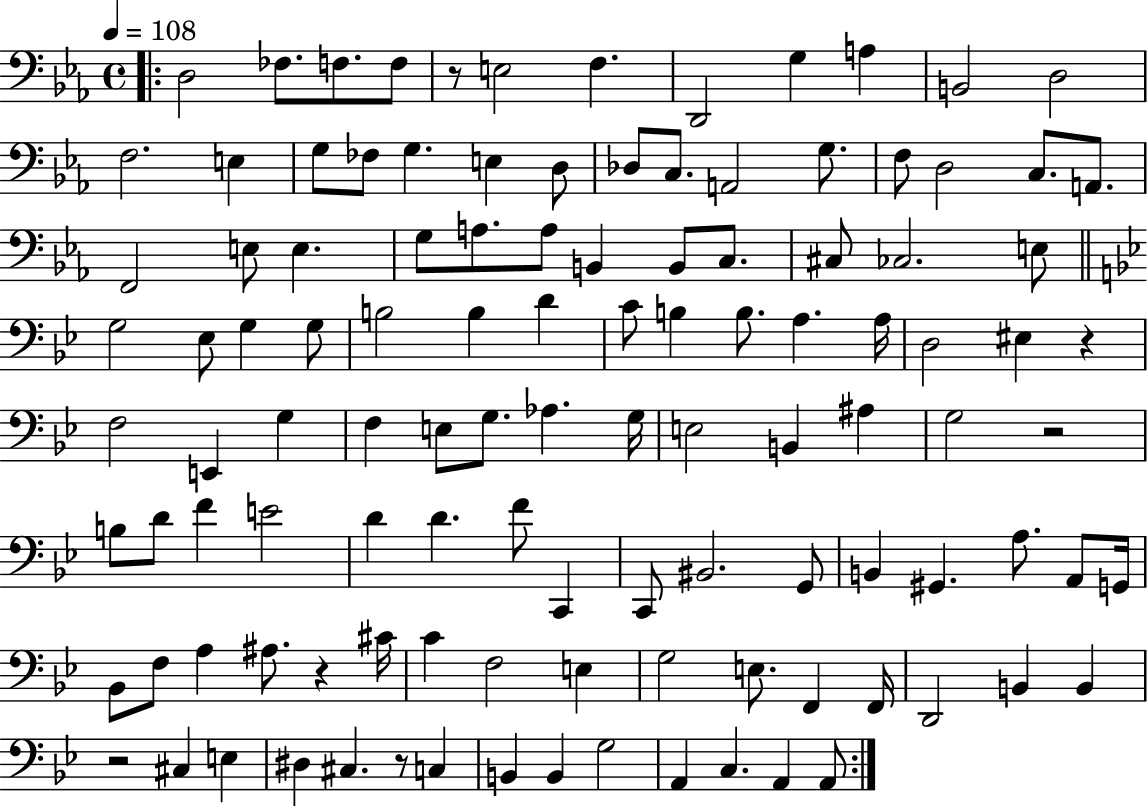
{
  \clef bass
  \time 4/4
  \defaultTimeSignature
  \key ees \major
  \tempo 4 = 108
  \repeat volta 2 { \bar ".|:" d2 fes8. f8. f8 | r8 e2 f4. | d,2 g4 a4 | b,2 d2 | \break f2. e4 | g8 fes8 g4. e4 d8 | des8 c8. a,2 g8. | f8 d2 c8. a,8. | \break f,2 e8 e4. | g8 a8. a8 b,4 b,8 c8. | cis8 ces2. e8 | \bar "||" \break \key bes \major g2 ees8 g4 g8 | b2 b4 d'4 | c'8 b4 b8. a4. a16 | d2 eis4 r4 | \break f2 e,4 g4 | f4 e8 g8. aes4. g16 | e2 b,4 ais4 | g2 r2 | \break b8 d'8 f'4 e'2 | d'4 d'4. f'8 c,4 | c,8 bis,2. g,8 | b,4 gis,4. a8. a,8 g,16 | \break bes,8 f8 a4 ais8. r4 cis'16 | c'4 f2 e4 | g2 e8. f,4 f,16 | d,2 b,4 b,4 | \break r2 cis4 e4 | dis4 cis4. r8 c4 | b,4 b,4 g2 | a,4 c4. a,4 a,8 | \break }
}